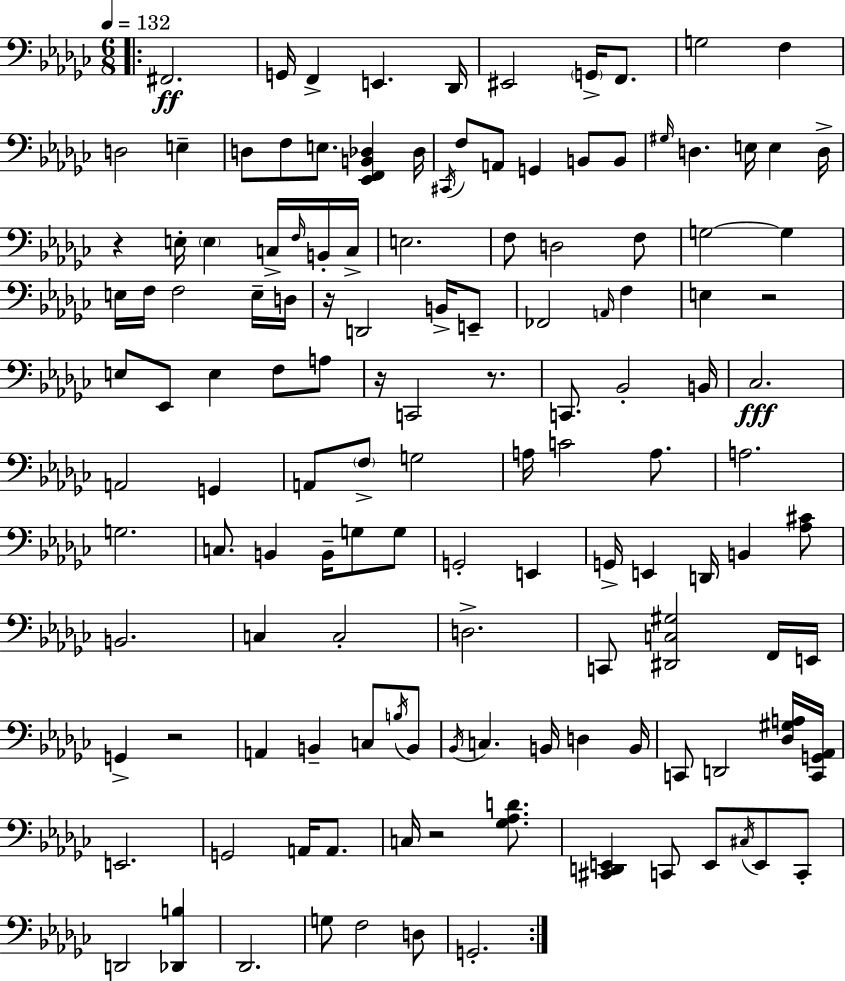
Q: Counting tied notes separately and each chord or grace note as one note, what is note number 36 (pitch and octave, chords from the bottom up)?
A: F3